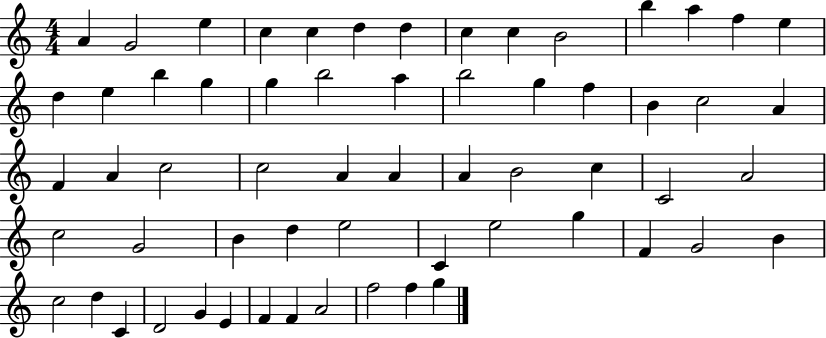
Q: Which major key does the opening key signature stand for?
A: C major